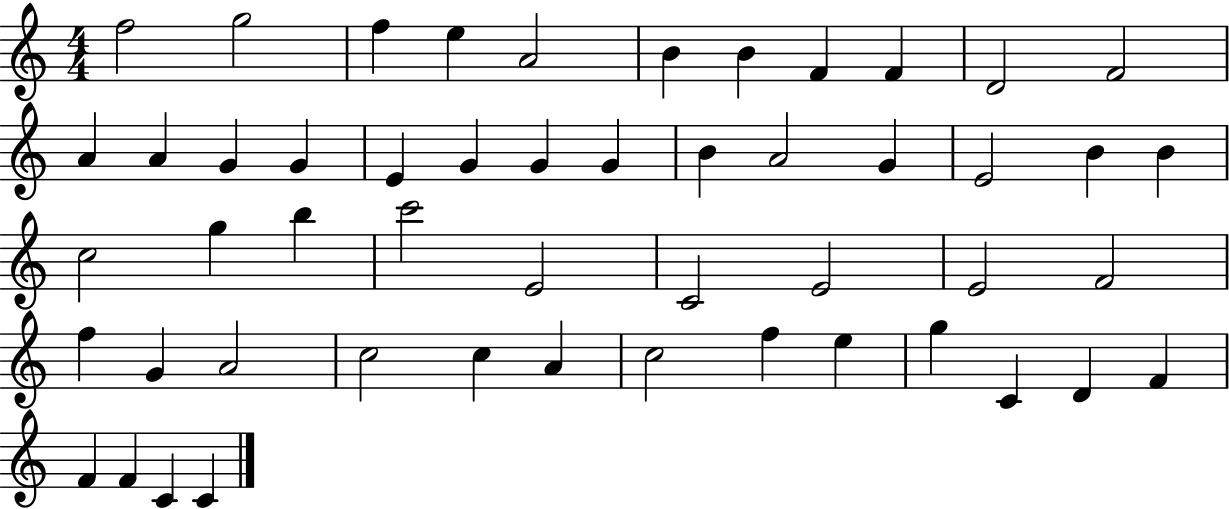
X:1
T:
M:4/4
L:1/8
K:C
f4 g4 | f2 e2 A4 | B2 B2 F2 F2 | D4 F4 |
A2 A2 G2 G2 | E2 G2 G2 G2 | B2 A4 G2 | E4 B2 B2 |
c4 g2 b2 | c'4 E4 | C4 E4 | E4 F4 |
f2 G2 A4 | c4 c2 A2 | c4 f2 e2 | g2 C2 D2 F2 |
F2 F2 C2 C2 |]